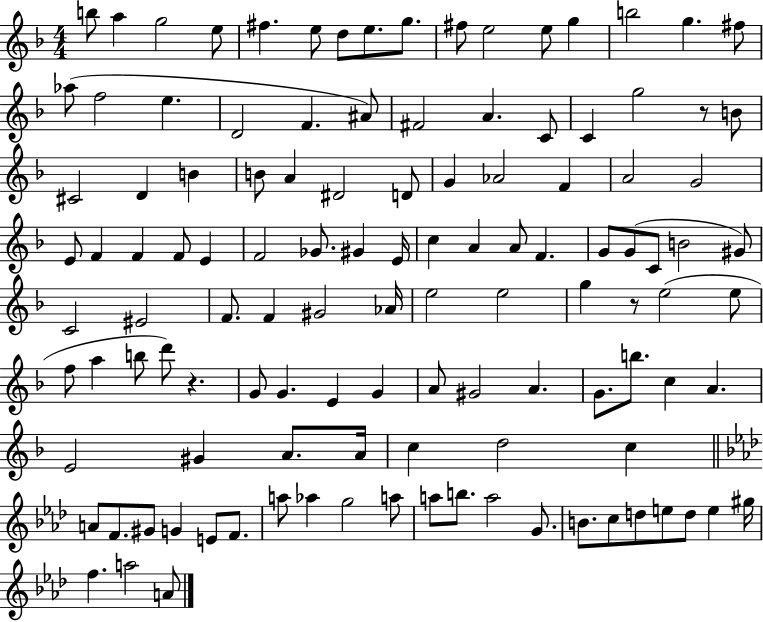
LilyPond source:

{
  \clef treble
  \numericTimeSignature
  \time 4/4
  \key f \major
  b''8 a''4 g''2 e''8 | fis''4. e''8 d''8 e''8. g''8. | fis''8 e''2 e''8 g''4 | b''2 g''4. fis''8 | \break aes''8( f''2 e''4. | d'2 f'4. ais'8) | fis'2 a'4. c'8 | c'4 g''2 r8 b'8 | \break cis'2 d'4 b'4 | b'8 a'4 dis'2 d'8 | g'4 aes'2 f'4 | a'2 g'2 | \break e'8 f'4 f'4 f'8 e'4 | f'2 ges'8. gis'4 e'16 | c''4 a'4 a'8 f'4. | g'8 g'8( c'8 b'2 gis'8) | \break c'2 eis'2 | f'8. f'4 gis'2 aes'16 | e''2 e''2 | g''4 r8 e''2( e''8 | \break f''8 a''4 b''8 d'''8) r4. | g'8 g'4. e'4 g'4 | a'8 gis'2 a'4. | g'8. b''8. c''4 a'4. | \break e'2 gis'4 a'8. a'16 | c''4 d''2 c''4 | \bar "||" \break \key aes \major a'8 f'8. gis'8 g'4 e'8 f'8. | a''8 aes''4 g''2 a''8 | a''8 b''8. a''2 g'8. | b'8. c''8 d''8 e''8 d''8 e''4 gis''16 | \break f''4. a''2 a'8 | \bar "|."
}